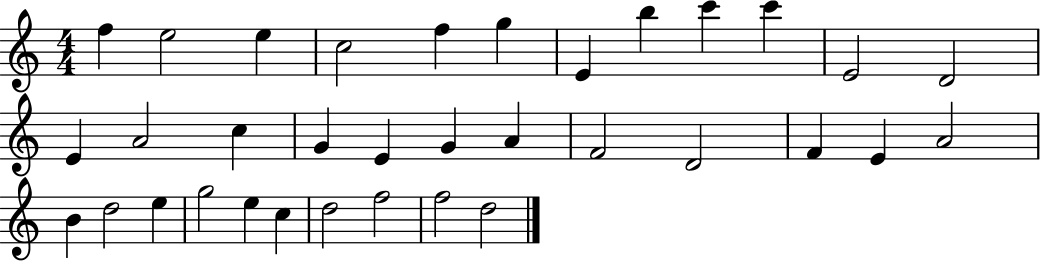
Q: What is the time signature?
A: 4/4